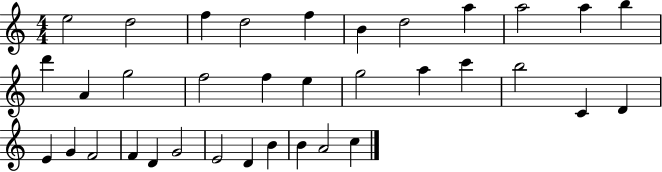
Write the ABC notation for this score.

X:1
T:
M:4/4
L:1/8
K:C
e4 d4 | f2 d4 f2 | B2 d4 a2 | a4 a2 b2 |
d'2 A2 g4 | f4 f2 e2 | g4 a2 c'2 | b4 C2 D2 |
E2 G2 F4 | F2 D2 G4 | E4 D2 B2 | B2 A4 c2 |]